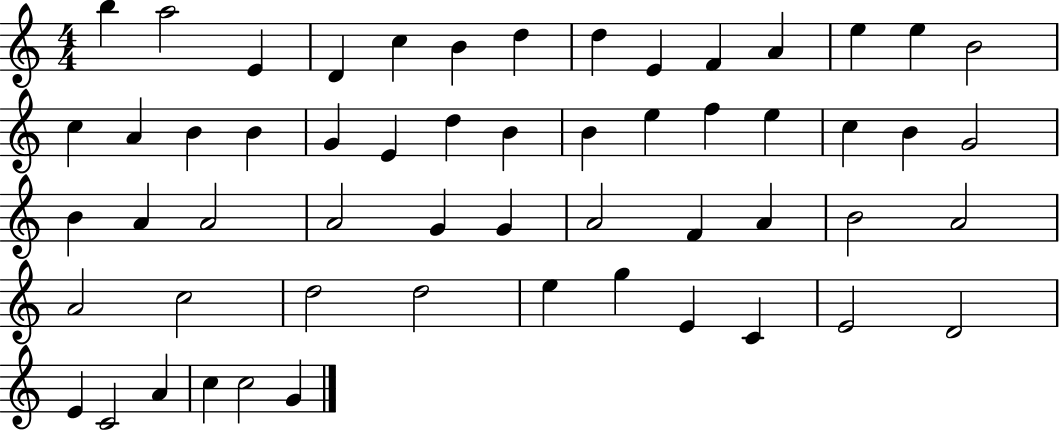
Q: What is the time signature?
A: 4/4